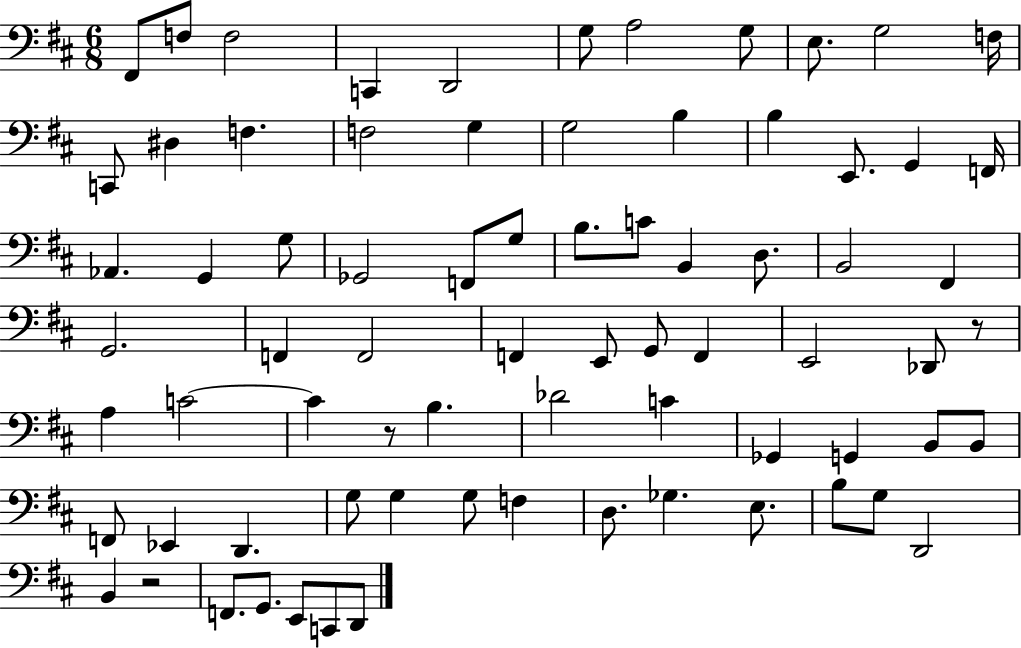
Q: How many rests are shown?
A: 3